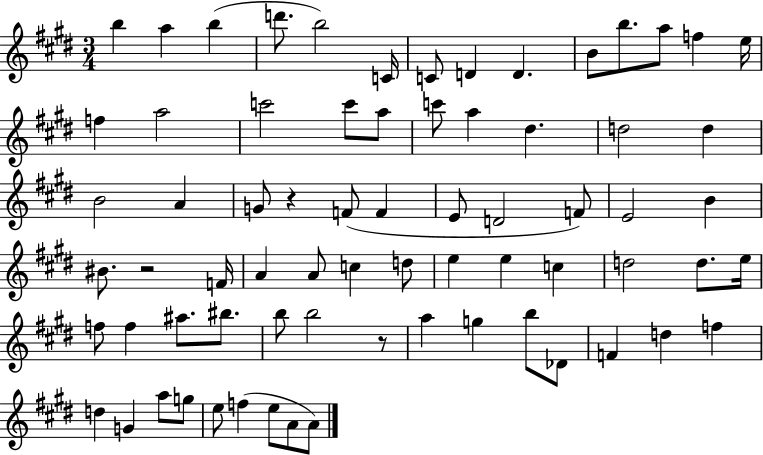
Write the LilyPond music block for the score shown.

{
  \clef treble
  \numericTimeSignature
  \time 3/4
  \key e \major
  b''4 a''4 b''4( | d'''8. b''2) c'16 | c'8 d'4 d'4. | b'8 b''8. a''8 f''4 e''16 | \break f''4 a''2 | c'''2 c'''8 a''8 | c'''8 a''4 dis''4. | d''2 d''4 | \break b'2 a'4 | g'8 r4 f'8( f'4 | e'8 d'2 f'8) | e'2 b'4 | \break bis'8. r2 f'16 | a'4 a'8 c''4 d''8 | e''4 e''4 c''4 | d''2 d''8. e''16 | \break f''8 f''4 ais''8. bis''8. | b''8 b''2 r8 | a''4 g''4 b''8 des'8 | f'4 d''4 f''4 | \break d''4 g'4 a''8 g''8 | e''8 f''4( e''8 a'8 a'8) | \bar "|."
}